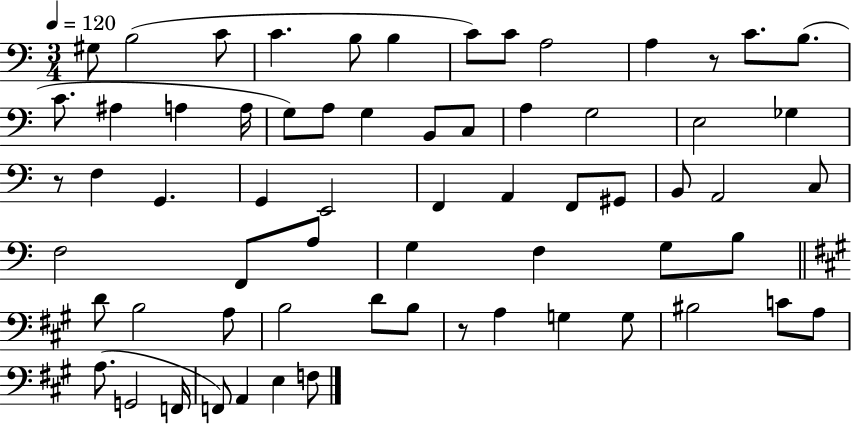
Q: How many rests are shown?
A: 3